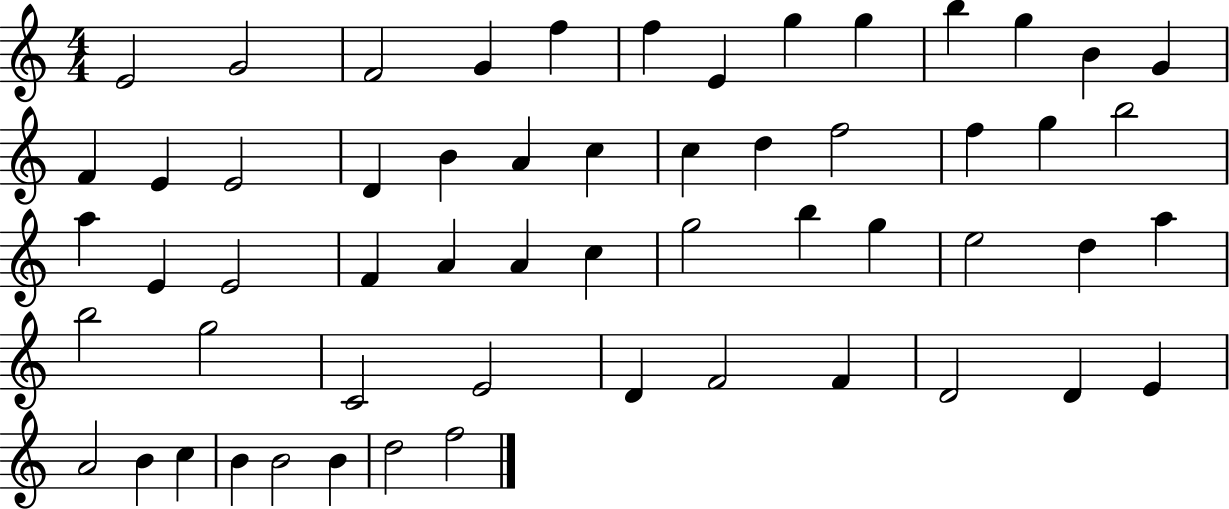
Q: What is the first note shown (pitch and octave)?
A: E4